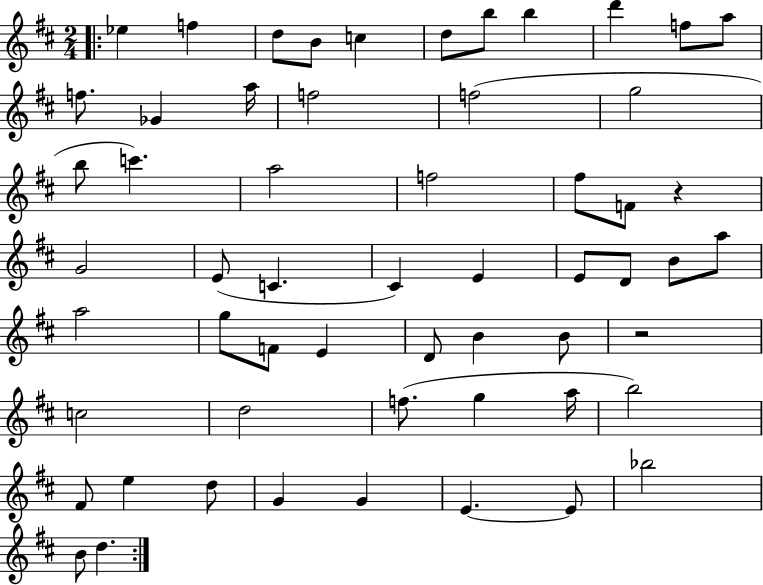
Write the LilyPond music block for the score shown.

{
  \clef treble
  \numericTimeSignature
  \time 2/4
  \key d \major
  \repeat volta 2 { \bar ".|:" ees''4 f''4 | d''8 b'8 c''4 | d''8 b''8 b''4 | d'''4 f''8 a''8 | \break f''8. ges'4 a''16 | f''2 | f''2( | g''2 | \break b''8 c'''4.) | a''2 | f''2 | fis''8 f'8 r4 | \break g'2 | e'8( c'4. | cis'4) e'4 | e'8 d'8 b'8 a''8 | \break a''2 | g''8 f'8 e'4 | d'8 b'4 b'8 | r2 | \break c''2 | d''2 | f''8.( g''4 a''16 | b''2) | \break fis'8 e''4 d''8 | g'4 g'4 | e'4.~ e'8 | bes''2 | \break b'8 d''4. | }
}